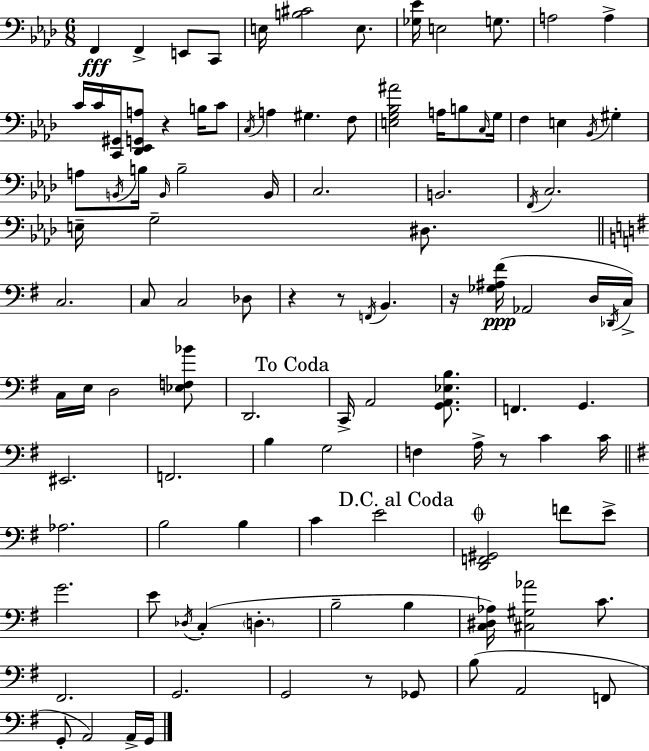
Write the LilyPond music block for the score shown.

{
  \clef bass
  \numericTimeSignature
  \time 6/8
  \key f \minor
  f,4\fff f,4-> e,8 c,8 | e16 <b cis'>2 e8. | <ges ees'>16 e2 g8. | a2 a4-> | \break c'16 c'16 <c, gis,>16 <des, ees, g, a>8 r4 b16 c'8 | \acciaccatura { c16 } a4 gis4. f8 | <e g bes ais'>2 a16 b8 \grace { c16 } g16 | f4 e4 \acciaccatura { bes,16 } gis4-. | \break a8 \acciaccatura { b,16 } b16 \grace { b,16 } b2-- b,16 | c2. | b,2. | \acciaccatura { f,16 } c2. | \break e16-- g2-- dis8. | \bar "||" \break \key e \minor c2. | c8 c2 des8 | r4 r8 \acciaccatura { f,16 } b,4. | r16 <ges ais fis'>16(\ppp aes,2 d16 \acciaccatura { des,16 } c16->) | \break c16 e16 d2 <ees f bes'>8 | d,2. | \once \override Score.RehearsalMark.break-visibility = #begin-of-line-invisible \once \override Score.RehearsalMark.self-alignment-X = #RIGHT \mark "To Coda" c,16-> a,2 <g, a, ees b>8. | f,4. g,4. | \break eis,2. | f,2. | b4 g2 | f4 a16-> r8 c'4 c'16 | \break \bar "||" \break \key e \minor aes2. | b2 b4 | c'4 e'2 | \once \override Score.RehearsalMark.break-visibility = #begin-of-line-invisible \once \override Score.RehearsalMark.self-alignment-X = #RIGHT \mark "D.C. al Coda" <>^\markup { \musicglyph "scripts.coda" } <d, f, gis,>2 f'8 e'8-> | \break g'2. | e'8 \acciaccatura { des16 } c4-.( \parenthesize d4.-. | b2-- b4 | <c dis aes>16) <cis gis aes'>2 c'8. | \break fis,2. | g,2. | g,2 r8 ges,8 | b8( a,2 f,8 | \break g,8-. a,2) a,16-> g,16 | \bar "|."
}